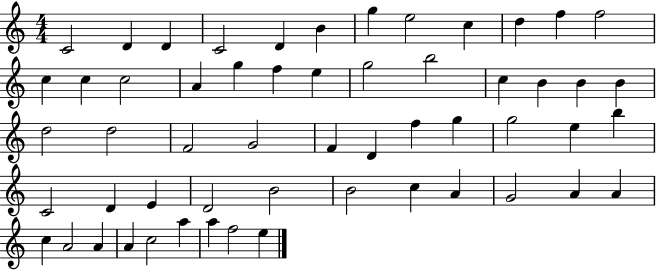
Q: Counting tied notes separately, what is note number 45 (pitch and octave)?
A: G4